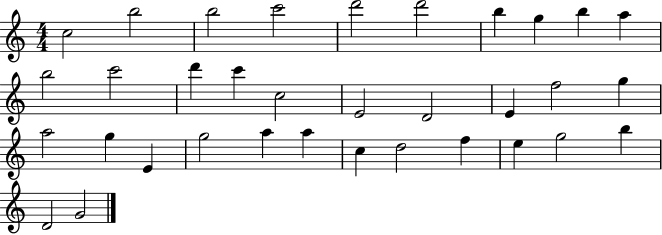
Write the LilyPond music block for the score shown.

{
  \clef treble
  \numericTimeSignature
  \time 4/4
  \key c \major
  c''2 b''2 | b''2 c'''2 | d'''2 d'''2 | b''4 g''4 b''4 a''4 | \break b''2 c'''2 | d'''4 c'''4 c''2 | e'2 d'2 | e'4 f''2 g''4 | \break a''2 g''4 e'4 | g''2 a''4 a''4 | c''4 d''2 f''4 | e''4 g''2 b''4 | \break d'2 g'2 | \bar "|."
}